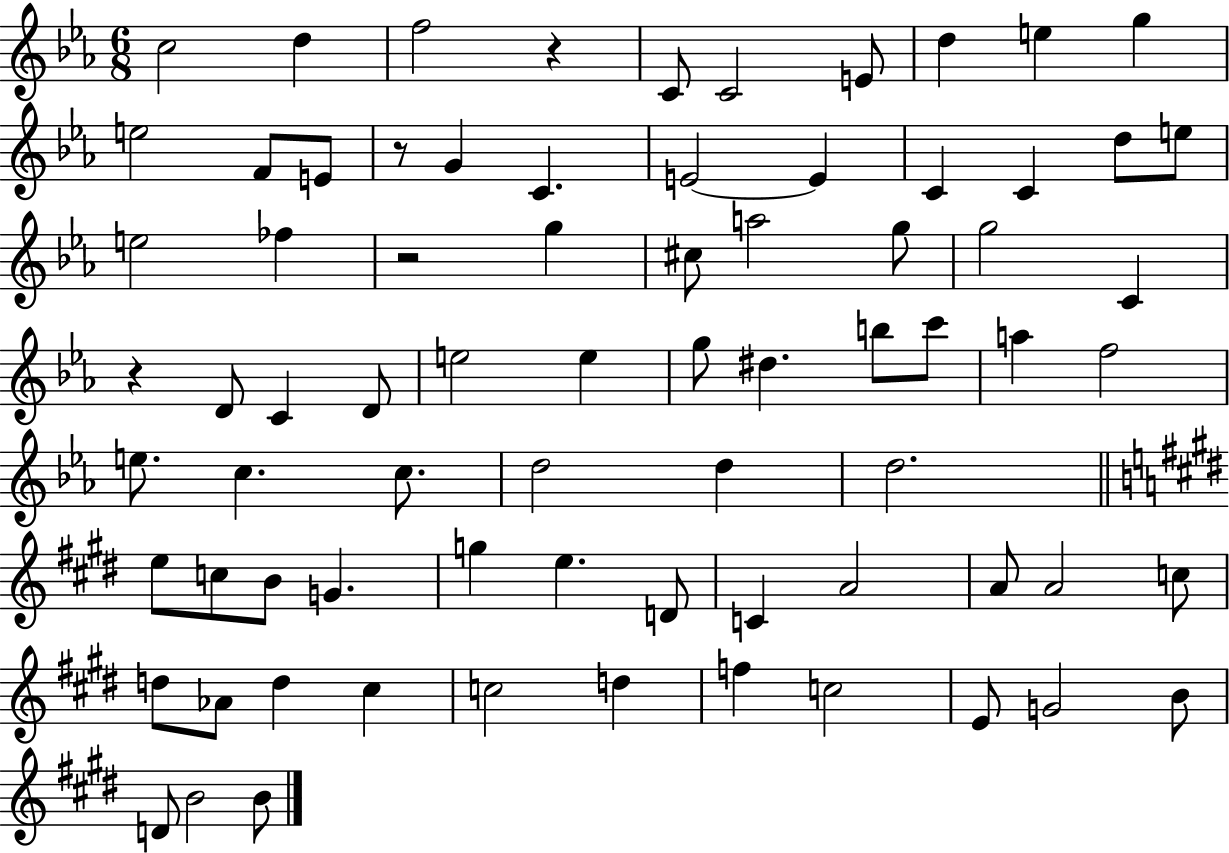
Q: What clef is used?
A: treble